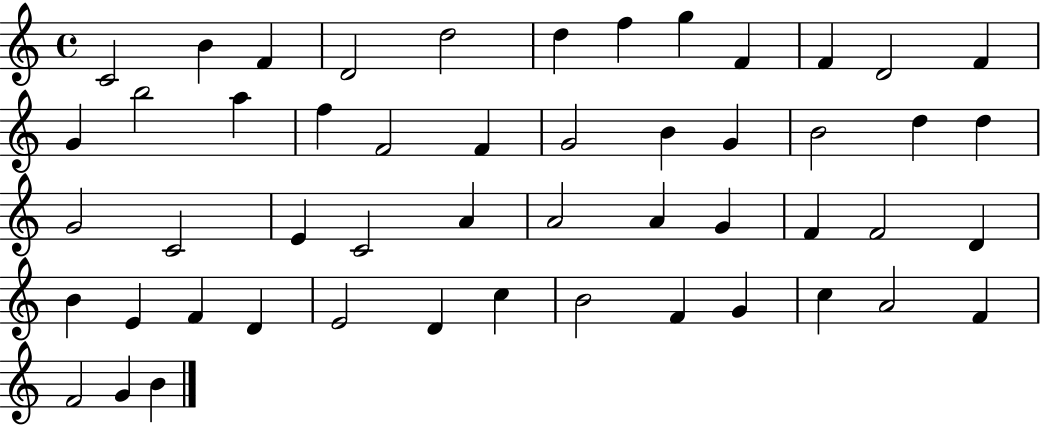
C4/h B4/q F4/q D4/h D5/h D5/q F5/q G5/q F4/q F4/q D4/h F4/q G4/q B5/h A5/q F5/q F4/h F4/q G4/h B4/q G4/q B4/h D5/q D5/q G4/h C4/h E4/q C4/h A4/q A4/h A4/q G4/q F4/q F4/h D4/q B4/q E4/q F4/q D4/q E4/h D4/q C5/q B4/h F4/q G4/q C5/q A4/h F4/q F4/h G4/q B4/q